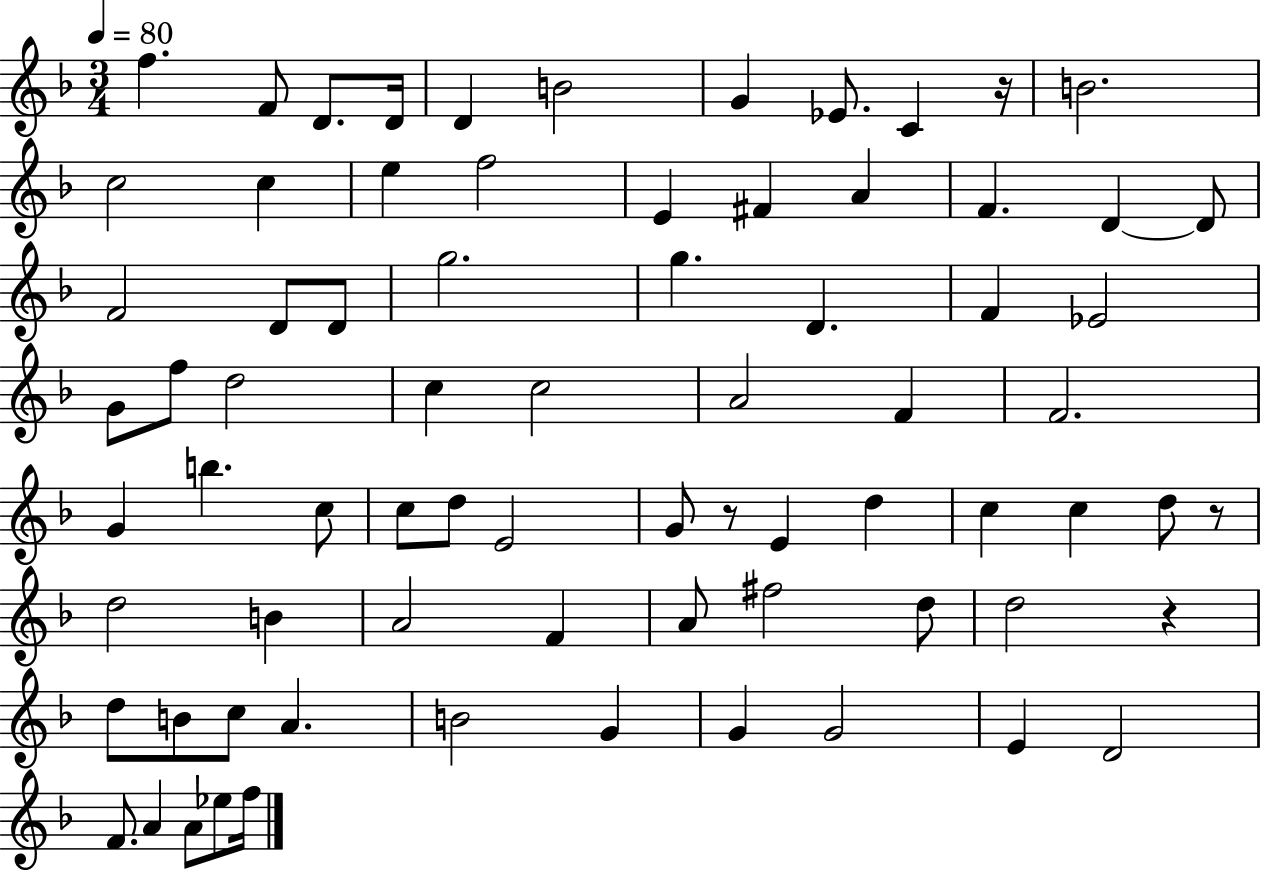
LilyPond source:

{
  \clef treble
  \numericTimeSignature
  \time 3/4
  \key f \major
  \tempo 4 = 80
  f''4. f'8 d'8. d'16 | d'4 b'2 | g'4 ees'8. c'4 r16 | b'2. | \break c''2 c''4 | e''4 f''2 | e'4 fis'4 a'4 | f'4. d'4~ d'8 | \break f'2 d'8 d'8 | g''2. | g''4. d'4. | f'4 ees'2 | \break g'8 f''8 d''2 | c''4 c''2 | a'2 f'4 | f'2. | \break g'4 b''4. c''8 | c''8 d''8 e'2 | g'8 r8 e'4 d''4 | c''4 c''4 d''8 r8 | \break d''2 b'4 | a'2 f'4 | a'8 fis''2 d''8 | d''2 r4 | \break d''8 b'8 c''8 a'4. | b'2 g'4 | g'4 g'2 | e'4 d'2 | \break f'8. a'4 a'8 ees''8 f''16 | \bar "|."
}